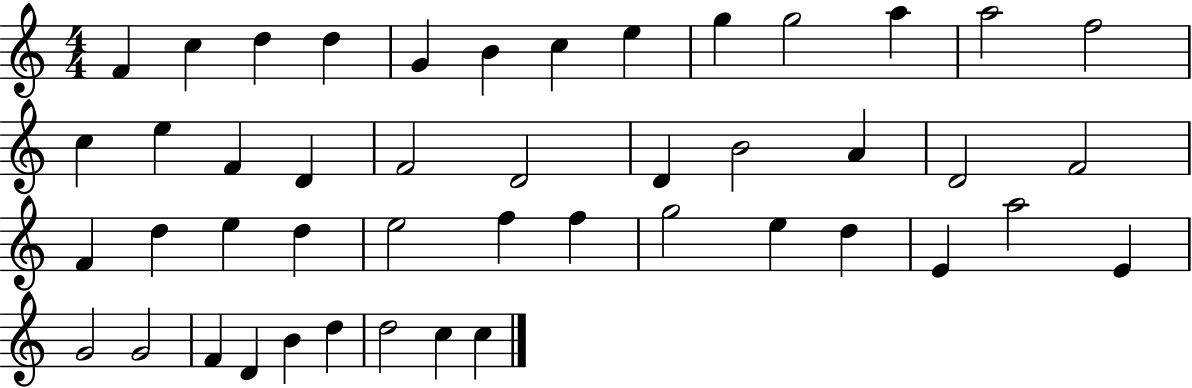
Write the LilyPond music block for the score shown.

{
  \clef treble
  \numericTimeSignature
  \time 4/4
  \key c \major
  f'4 c''4 d''4 d''4 | g'4 b'4 c''4 e''4 | g''4 g''2 a''4 | a''2 f''2 | \break c''4 e''4 f'4 d'4 | f'2 d'2 | d'4 b'2 a'4 | d'2 f'2 | \break f'4 d''4 e''4 d''4 | e''2 f''4 f''4 | g''2 e''4 d''4 | e'4 a''2 e'4 | \break g'2 g'2 | f'4 d'4 b'4 d''4 | d''2 c''4 c''4 | \bar "|."
}